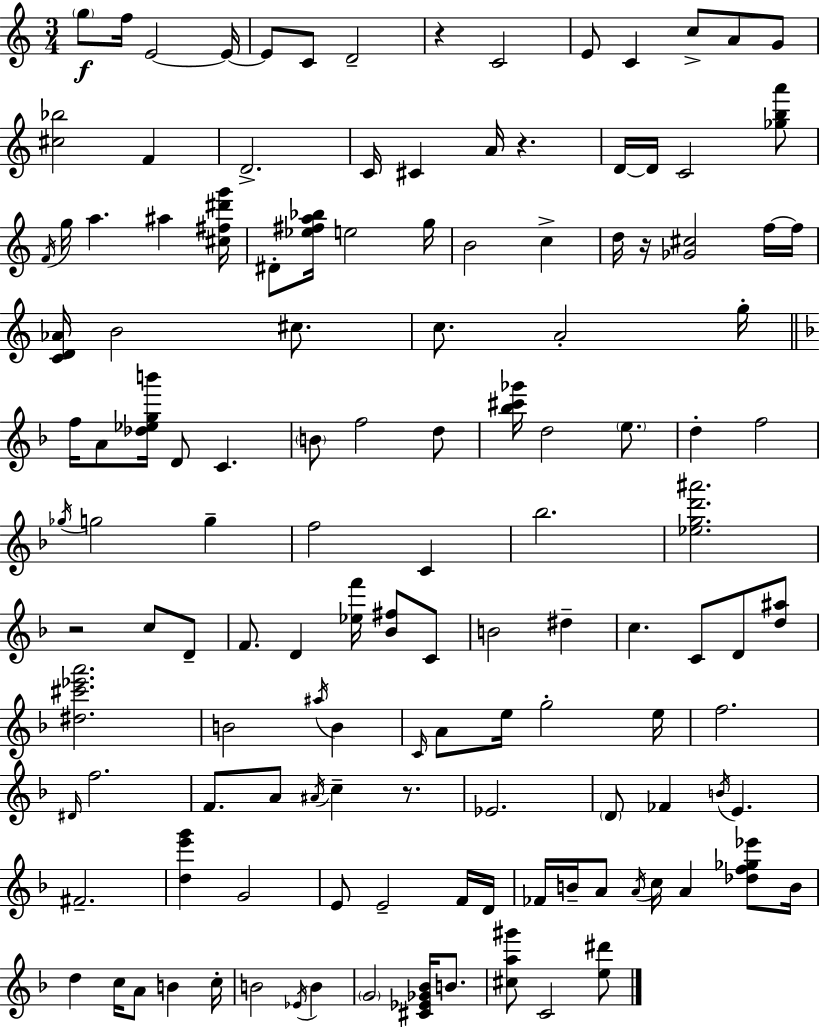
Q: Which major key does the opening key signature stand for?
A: C major